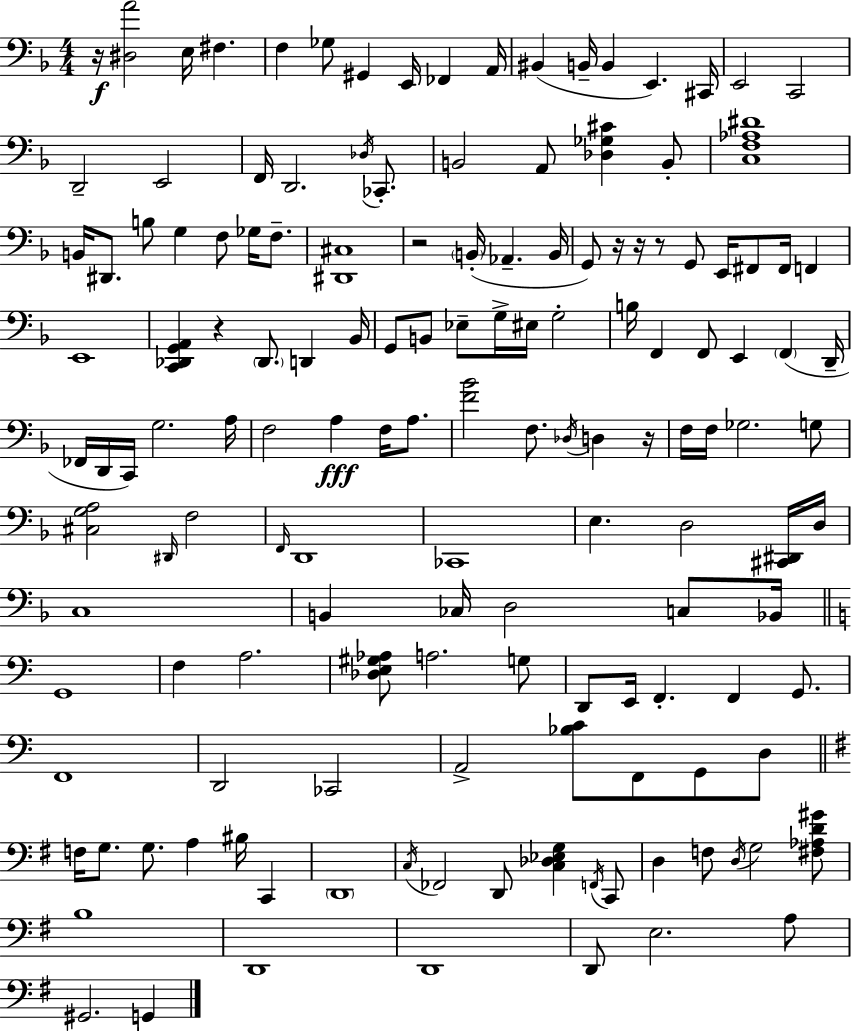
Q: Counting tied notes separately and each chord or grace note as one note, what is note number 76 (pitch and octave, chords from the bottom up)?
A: F3